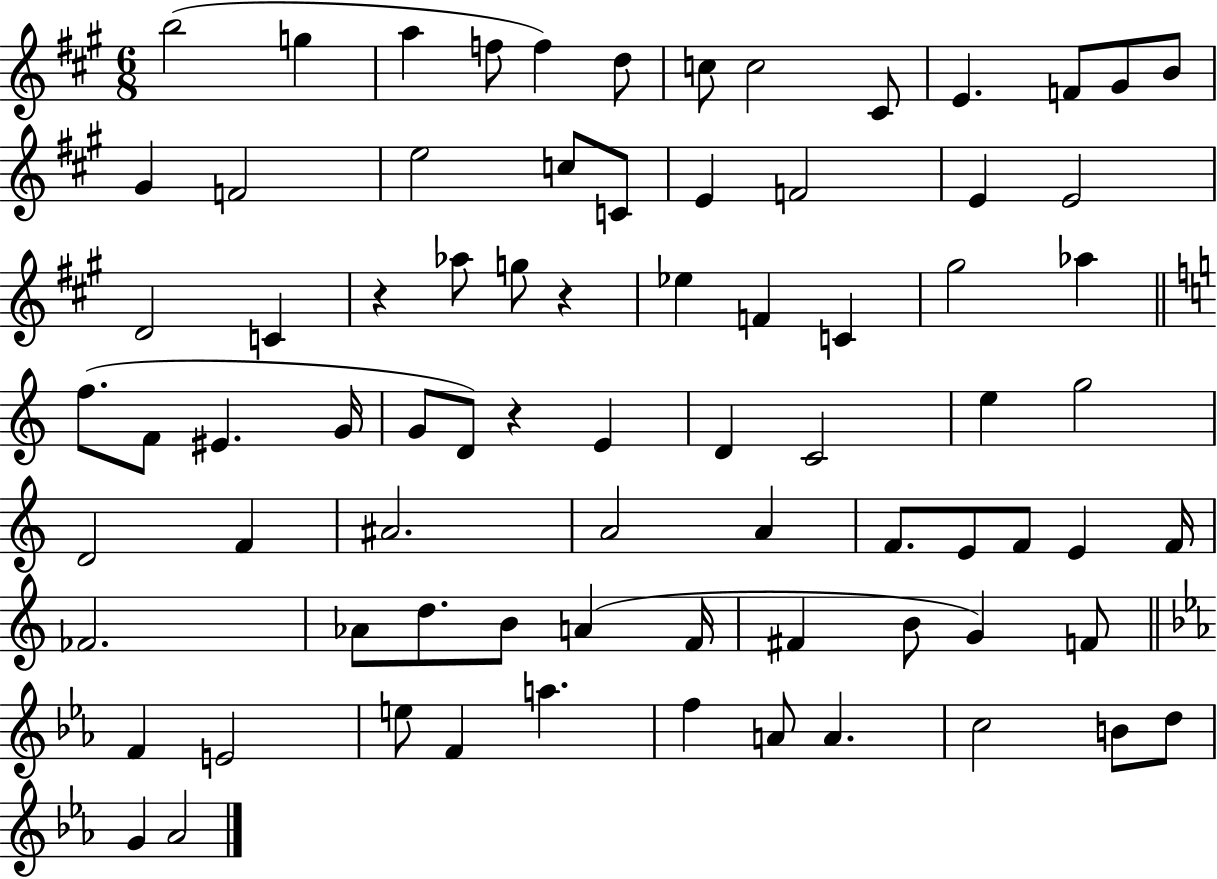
B5/h G5/q A5/q F5/e F5/q D5/e C5/e C5/h C#4/e E4/q. F4/e G#4/e B4/e G#4/q F4/h E5/h C5/e C4/e E4/q F4/h E4/q E4/h D4/h C4/q R/q Ab5/e G5/e R/q Eb5/q F4/q C4/q G#5/h Ab5/q F5/e. F4/e E#4/q. G4/s G4/e D4/e R/q E4/q D4/q C4/h E5/q G5/h D4/h F4/q A#4/h. A4/h A4/q F4/e. E4/e F4/e E4/q F4/s Fb4/h. Ab4/e D5/e. B4/e A4/q F4/s F#4/q B4/e G4/q F4/e F4/q E4/h E5/e F4/q A5/q. F5/q A4/e A4/q. C5/h B4/e D5/e G4/q Ab4/h